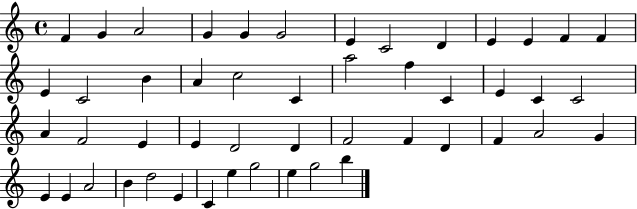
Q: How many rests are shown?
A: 0